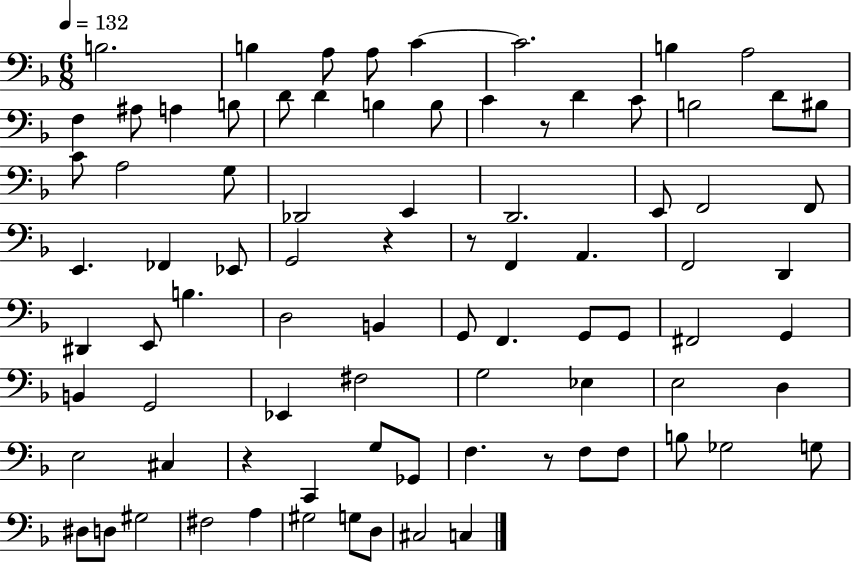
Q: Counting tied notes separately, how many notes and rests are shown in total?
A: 84